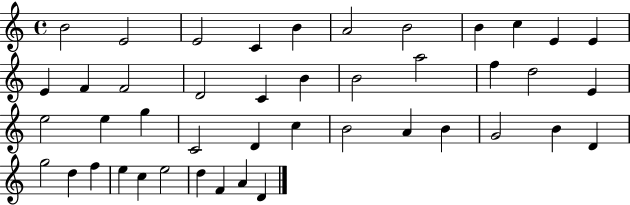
X:1
T:
M:C
L:1/8
K:C
B4 E4 | E4 C2 B2 | A4 B4 | B2 c2 E2 E2 |
E2 F2 F4 | D4 C2 B2 | B4 a4 | f2 d4 E2 |
e4 e2 g2 | C4 D2 c2 | B4 A2 B2 | G4 B2 D2 |
g4 d2 f2 | e2 c2 e4 | d2 F2 A2 D2 |]